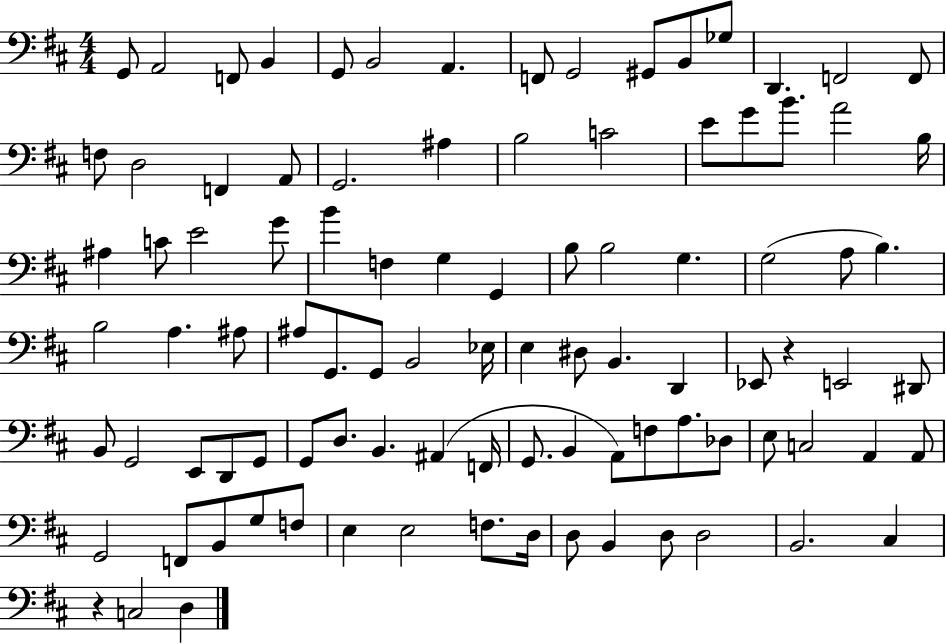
{
  \clef bass
  \numericTimeSignature
  \time 4/4
  \key d \major
  g,8 a,2 f,8 b,4 | g,8 b,2 a,4. | f,8 g,2 gis,8 b,8 ges8 | d,4. f,2 f,8 | \break f8 d2 f,4 a,8 | g,2. ais4 | b2 c'2 | e'8 g'8 b'8. a'2 b16 | \break ais4 c'8 e'2 g'8 | b'4 f4 g4 g,4 | b8 b2 g4. | g2( a8 b4.) | \break b2 a4. ais8 | ais8 g,8. g,8 b,2 ees16 | e4 dis8 b,4. d,4 | ees,8 r4 e,2 dis,8 | \break b,8 g,2 e,8 d,8 g,8 | g,8 d8. b,4. ais,4( f,16 | g,8. b,4 a,8) f8 a8. des8 | e8 c2 a,4 a,8 | \break g,2 f,8 b,8 g8 f8 | e4 e2 f8. d16 | d8 b,4 d8 d2 | b,2. cis4 | \break r4 c2 d4 | \bar "|."
}